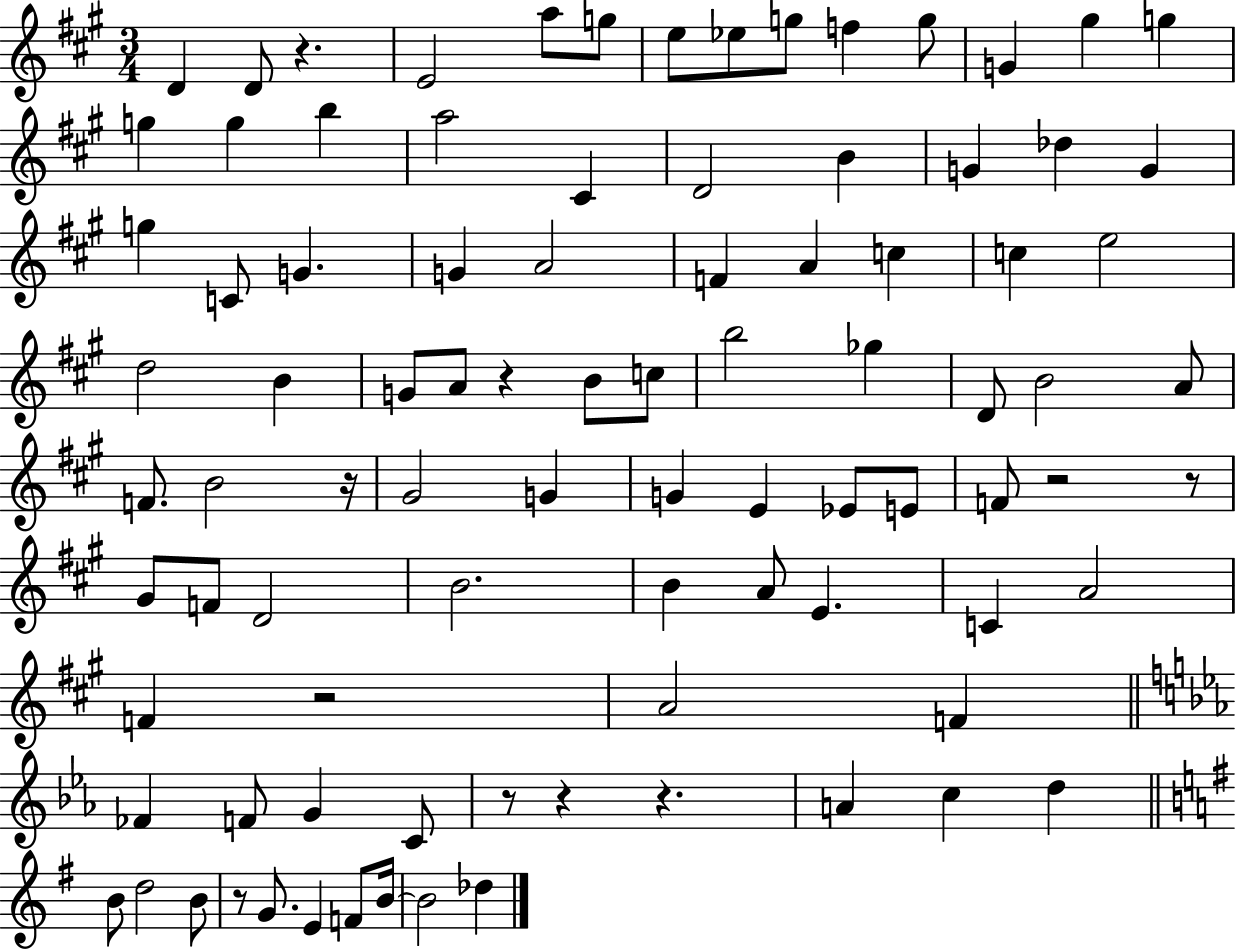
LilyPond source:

{
  \clef treble
  \numericTimeSignature
  \time 3/4
  \key a \major
  d'4 d'8 r4. | e'2 a''8 g''8 | e''8 ees''8 g''8 f''4 g''8 | g'4 gis''4 g''4 | \break g''4 g''4 b''4 | a''2 cis'4 | d'2 b'4 | g'4 des''4 g'4 | \break g''4 c'8 g'4. | g'4 a'2 | f'4 a'4 c''4 | c''4 e''2 | \break d''2 b'4 | g'8 a'8 r4 b'8 c''8 | b''2 ges''4 | d'8 b'2 a'8 | \break f'8. b'2 r16 | gis'2 g'4 | g'4 e'4 ees'8 e'8 | f'8 r2 r8 | \break gis'8 f'8 d'2 | b'2. | b'4 a'8 e'4. | c'4 a'2 | \break f'4 r2 | a'2 f'4 | \bar "||" \break \key c \minor fes'4 f'8 g'4 c'8 | r8 r4 r4. | a'4 c''4 d''4 | \bar "||" \break \key g \major b'8 d''2 b'8 | r8 g'8. e'4 f'8 b'16~ | b'2 des''4 | \bar "|."
}